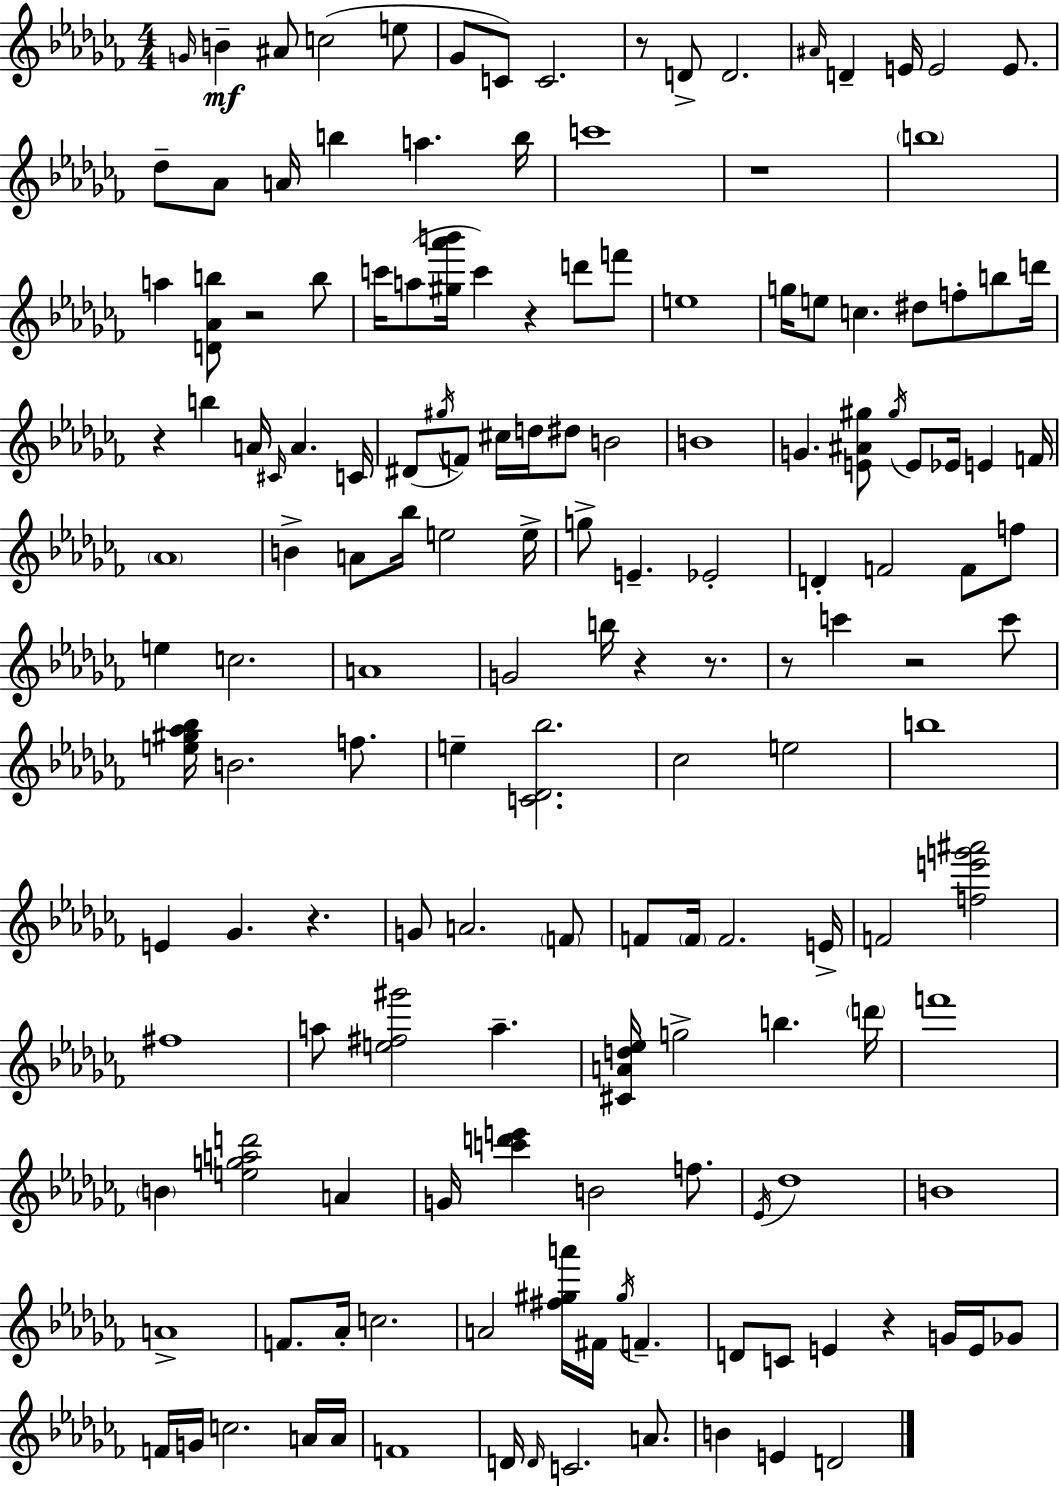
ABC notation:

X:1
T:
M:4/4
L:1/8
K:Abm
{=G/2} !mf!!tenuto!=B2 ^A (=c4 =e | G =C) =C6 | z !accent!=D =D6 | {^A/2} !tenuto!=D2 =E/2 =E4 =E3/2 |
!tenuto!d A =A/2 =b2 =a3 =b/2 | =c'8 | z8 | =b8 |
=a2 [=D_A=b] z4 =b | =c'/2 (=a [^g_a'=b']/2 =c'2) z2 =d' =f' | =e8 | =g/2 =e =c3 ^d .=f =b =d'/2 |
z2 =b2 =A/2 {^C/2} =A3 =C/2 | (^D {/^g/2} =F) ^c/2 =d/2 ^d =B4 | =B8 | =G3 [=E^A^g] {/^g/2} =E _E/2 =E2 =F/2 |
A8 | !accent!=B2 =A _b/2 =e4 !accent!=e/2 | !accent!=g !tenuto!=E3 ._E4 | .=D2 =F4 =F =f |
=e2 =c6 | =A8 | =G4 =b/2 z2 z3/2 | z =c'2 z4 =c' |
[=e^gab]/2 =B6 =f3/2 | !tenuto!=e2 [=CDb]6 | c4 =e4 | =b8 |
=E2 G3 z3 | =G =A6 =F | =F =F/2 =F6 !accent!=E/2 | =F4 [=f=e'=g'^a']4 |
^f8 | =a [=e^f^g']4 !tenuto!=a3 | [^C=A=de]/2 !accent!=g4 =b3 =d'/2 | =f'8 |
=B2 [=e=g=a=d']4 =A2 | =G/2 [=c'=d'=e']2 =B4 =f3/2 | {/E/2} d8 | =B8 |
!accent!=A8 | =F3/2 .A/2 =c6 | =A4 [^f^g=a']/2 ^F/2 {/^g/2} !tenuto!=F3 | =D =C =E2 z2 =G/2 =E/2 _G |
=F/2 =G/2 =c6 =A/2 =A/2 | =F8 | =D/2 {=D/2} =C6 =A3/2 | =B2 =E2 =D4 |]